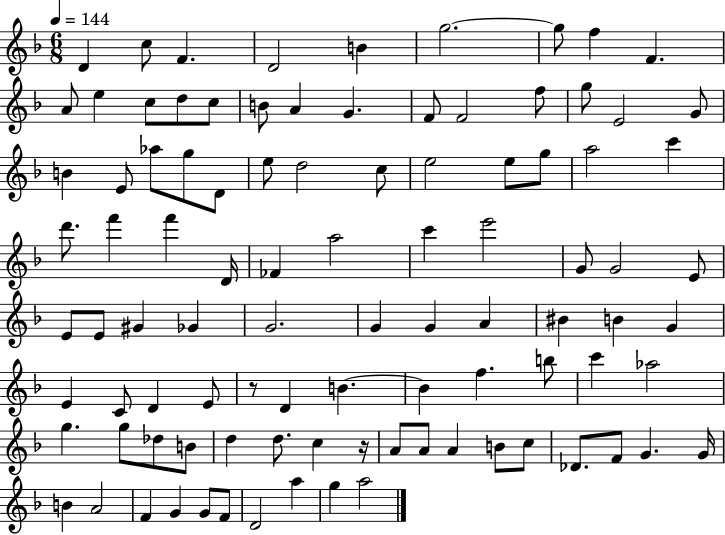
{
  \clef treble
  \numericTimeSignature
  \time 6/8
  \key f \major
  \tempo 4 = 144
  d'4 c''8 f'4. | d'2 b'4 | g''2.~ | g''8 f''4 f'4. | \break a'8 e''4 c''8 d''8 c''8 | b'8 a'4 g'4. | f'8 f'2 f''8 | g''8 e'2 g'8 | \break b'4 e'8 aes''8 g''8 d'8 | e''8 d''2 c''8 | e''2 e''8 g''8 | a''2 c'''4 | \break d'''8. f'''4 f'''4 d'16 | fes'4 a''2 | c'''4 e'''2 | g'8 g'2 e'8 | \break e'8 e'8 gis'4 ges'4 | g'2. | g'4 g'4 a'4 | bis'4 b'4 g'4 | \break e'4 c'8 d'4 e'8 | r8 d'4 b'4.~ | b'4 f''4. b''8 | c'''4 aes''2 | \break g''4. g''8 des''8 b'8 | d''4 d''8. c''4 r16 | a'8 a'8 a'4 b'8 c''8 | des'8. f'8 g'4. g'16 | \break b'4 a'2 | f'4 g'4 g'8 f'8 | d'2 a''4 | g''4 a''2 | \break \bar "|."
}